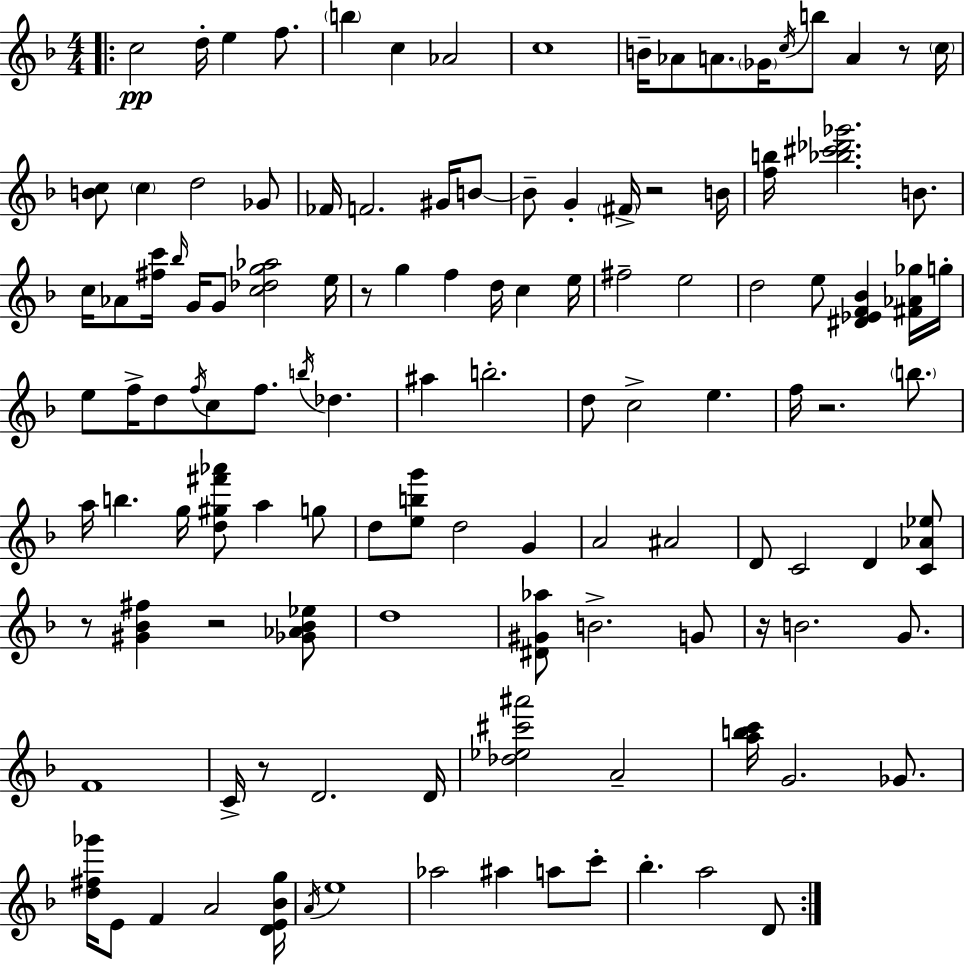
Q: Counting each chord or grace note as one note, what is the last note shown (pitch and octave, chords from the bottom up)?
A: D4